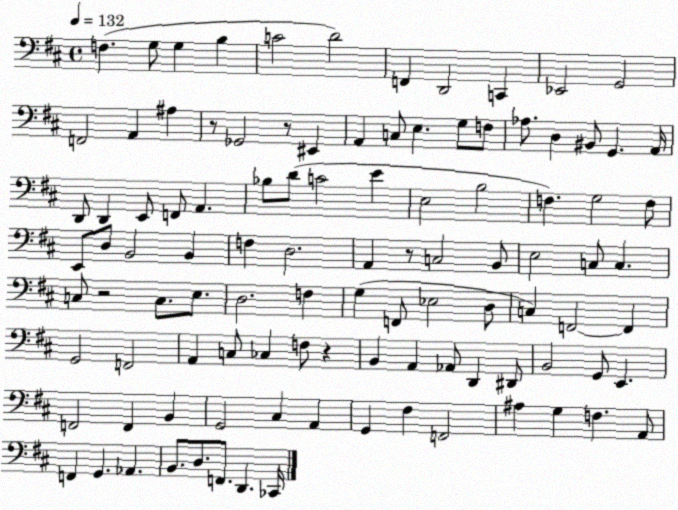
X:1
T:
M:C
L:1/8
Q:1/4=132
K:D clef=bass
(=F,3 G, G,2 B,2 | =C4 D4) | =F,,2 D,,4 =C,,2 | _E,,4 G,,4 |
=F,,4 A,,2 ^A,2 | z _G,,4 z ^E,,2 | A,,2 =C, E,3 G, =F, | _A,3/2 D,2 ^B,, G,,3 =A,,/2 |
D,, D,,2 E,, =F,, A,,3 | _B, (D =C4 E2 | E,4 B,4 | =F,3) G,4 =F, |
E,, D, B,,4 B,,2 | =F,2 D,6 | A,,2 z =C,4 B,, | E,4 =C, =C,3 |
=C, z4 =C,3/2 E,3/2 | D,6 =F,2 | (G,2 =F,, _E,4 D, | =C,2) =F,,4- =F,,2 |
G,,4 =F,,4 | A,,2 =C, _C,2 =F, z2 | B,,2 A,,2 _A,, D,,2 ^D,, | B,,4 G,, E,,3 |
=F,,4 =F,,2 B,,2 | G,,4 C,2 A,,2 | G,,2 F,2 =F,,4 | ^A,2 G,2 =F,3 =A,, |
=F,,2 G,,3 _A,,3 | B,,3/2 D,3/2 =F,,3/2 D,,3 _C,,/2 |]